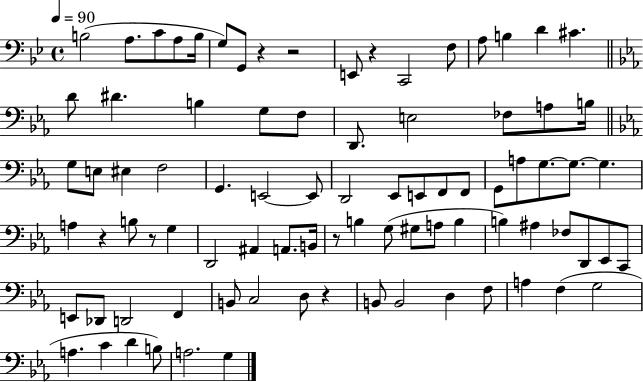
{
  \clef bass
  \time 4/4
  \defaultTimeSignature
  \key bes \major
  \tempo 4 = 90
  b2( a8. c'8 a8 b16 | g8) g,8 r4 r2 | e,8 r4 c,2 f8 | a8 b4 d'4 cis'4. | \break \bar "||" \break \key ees \major d'8 dis'4. b4 g8 f8 | d,8. e2 fes8 a8 b16 | \bar "||" \break \key ees \major g8 e8 eis4 f2 | g,4. e,2~ e,8 | d,2 ees,8 e,8 f,8 f,8 | g,8 a8 g8.~ g8.~ g4. | \break a4 r4 b8 r8 g4 | d,2 ais,4 a,8. b,16 | r8 b4 g8( gis8 a8 b4 | b4) ais4 fes8 d,8 ees,8 c,8 | \break e,8 des,8 d,2 f,4 | b,8 c2 d8 r4 | b,8 b,2 d4 f8 | a4 f4( g2 | \break a4. c'4 d'4 b8) | a2. g4 | \bar "|."
}